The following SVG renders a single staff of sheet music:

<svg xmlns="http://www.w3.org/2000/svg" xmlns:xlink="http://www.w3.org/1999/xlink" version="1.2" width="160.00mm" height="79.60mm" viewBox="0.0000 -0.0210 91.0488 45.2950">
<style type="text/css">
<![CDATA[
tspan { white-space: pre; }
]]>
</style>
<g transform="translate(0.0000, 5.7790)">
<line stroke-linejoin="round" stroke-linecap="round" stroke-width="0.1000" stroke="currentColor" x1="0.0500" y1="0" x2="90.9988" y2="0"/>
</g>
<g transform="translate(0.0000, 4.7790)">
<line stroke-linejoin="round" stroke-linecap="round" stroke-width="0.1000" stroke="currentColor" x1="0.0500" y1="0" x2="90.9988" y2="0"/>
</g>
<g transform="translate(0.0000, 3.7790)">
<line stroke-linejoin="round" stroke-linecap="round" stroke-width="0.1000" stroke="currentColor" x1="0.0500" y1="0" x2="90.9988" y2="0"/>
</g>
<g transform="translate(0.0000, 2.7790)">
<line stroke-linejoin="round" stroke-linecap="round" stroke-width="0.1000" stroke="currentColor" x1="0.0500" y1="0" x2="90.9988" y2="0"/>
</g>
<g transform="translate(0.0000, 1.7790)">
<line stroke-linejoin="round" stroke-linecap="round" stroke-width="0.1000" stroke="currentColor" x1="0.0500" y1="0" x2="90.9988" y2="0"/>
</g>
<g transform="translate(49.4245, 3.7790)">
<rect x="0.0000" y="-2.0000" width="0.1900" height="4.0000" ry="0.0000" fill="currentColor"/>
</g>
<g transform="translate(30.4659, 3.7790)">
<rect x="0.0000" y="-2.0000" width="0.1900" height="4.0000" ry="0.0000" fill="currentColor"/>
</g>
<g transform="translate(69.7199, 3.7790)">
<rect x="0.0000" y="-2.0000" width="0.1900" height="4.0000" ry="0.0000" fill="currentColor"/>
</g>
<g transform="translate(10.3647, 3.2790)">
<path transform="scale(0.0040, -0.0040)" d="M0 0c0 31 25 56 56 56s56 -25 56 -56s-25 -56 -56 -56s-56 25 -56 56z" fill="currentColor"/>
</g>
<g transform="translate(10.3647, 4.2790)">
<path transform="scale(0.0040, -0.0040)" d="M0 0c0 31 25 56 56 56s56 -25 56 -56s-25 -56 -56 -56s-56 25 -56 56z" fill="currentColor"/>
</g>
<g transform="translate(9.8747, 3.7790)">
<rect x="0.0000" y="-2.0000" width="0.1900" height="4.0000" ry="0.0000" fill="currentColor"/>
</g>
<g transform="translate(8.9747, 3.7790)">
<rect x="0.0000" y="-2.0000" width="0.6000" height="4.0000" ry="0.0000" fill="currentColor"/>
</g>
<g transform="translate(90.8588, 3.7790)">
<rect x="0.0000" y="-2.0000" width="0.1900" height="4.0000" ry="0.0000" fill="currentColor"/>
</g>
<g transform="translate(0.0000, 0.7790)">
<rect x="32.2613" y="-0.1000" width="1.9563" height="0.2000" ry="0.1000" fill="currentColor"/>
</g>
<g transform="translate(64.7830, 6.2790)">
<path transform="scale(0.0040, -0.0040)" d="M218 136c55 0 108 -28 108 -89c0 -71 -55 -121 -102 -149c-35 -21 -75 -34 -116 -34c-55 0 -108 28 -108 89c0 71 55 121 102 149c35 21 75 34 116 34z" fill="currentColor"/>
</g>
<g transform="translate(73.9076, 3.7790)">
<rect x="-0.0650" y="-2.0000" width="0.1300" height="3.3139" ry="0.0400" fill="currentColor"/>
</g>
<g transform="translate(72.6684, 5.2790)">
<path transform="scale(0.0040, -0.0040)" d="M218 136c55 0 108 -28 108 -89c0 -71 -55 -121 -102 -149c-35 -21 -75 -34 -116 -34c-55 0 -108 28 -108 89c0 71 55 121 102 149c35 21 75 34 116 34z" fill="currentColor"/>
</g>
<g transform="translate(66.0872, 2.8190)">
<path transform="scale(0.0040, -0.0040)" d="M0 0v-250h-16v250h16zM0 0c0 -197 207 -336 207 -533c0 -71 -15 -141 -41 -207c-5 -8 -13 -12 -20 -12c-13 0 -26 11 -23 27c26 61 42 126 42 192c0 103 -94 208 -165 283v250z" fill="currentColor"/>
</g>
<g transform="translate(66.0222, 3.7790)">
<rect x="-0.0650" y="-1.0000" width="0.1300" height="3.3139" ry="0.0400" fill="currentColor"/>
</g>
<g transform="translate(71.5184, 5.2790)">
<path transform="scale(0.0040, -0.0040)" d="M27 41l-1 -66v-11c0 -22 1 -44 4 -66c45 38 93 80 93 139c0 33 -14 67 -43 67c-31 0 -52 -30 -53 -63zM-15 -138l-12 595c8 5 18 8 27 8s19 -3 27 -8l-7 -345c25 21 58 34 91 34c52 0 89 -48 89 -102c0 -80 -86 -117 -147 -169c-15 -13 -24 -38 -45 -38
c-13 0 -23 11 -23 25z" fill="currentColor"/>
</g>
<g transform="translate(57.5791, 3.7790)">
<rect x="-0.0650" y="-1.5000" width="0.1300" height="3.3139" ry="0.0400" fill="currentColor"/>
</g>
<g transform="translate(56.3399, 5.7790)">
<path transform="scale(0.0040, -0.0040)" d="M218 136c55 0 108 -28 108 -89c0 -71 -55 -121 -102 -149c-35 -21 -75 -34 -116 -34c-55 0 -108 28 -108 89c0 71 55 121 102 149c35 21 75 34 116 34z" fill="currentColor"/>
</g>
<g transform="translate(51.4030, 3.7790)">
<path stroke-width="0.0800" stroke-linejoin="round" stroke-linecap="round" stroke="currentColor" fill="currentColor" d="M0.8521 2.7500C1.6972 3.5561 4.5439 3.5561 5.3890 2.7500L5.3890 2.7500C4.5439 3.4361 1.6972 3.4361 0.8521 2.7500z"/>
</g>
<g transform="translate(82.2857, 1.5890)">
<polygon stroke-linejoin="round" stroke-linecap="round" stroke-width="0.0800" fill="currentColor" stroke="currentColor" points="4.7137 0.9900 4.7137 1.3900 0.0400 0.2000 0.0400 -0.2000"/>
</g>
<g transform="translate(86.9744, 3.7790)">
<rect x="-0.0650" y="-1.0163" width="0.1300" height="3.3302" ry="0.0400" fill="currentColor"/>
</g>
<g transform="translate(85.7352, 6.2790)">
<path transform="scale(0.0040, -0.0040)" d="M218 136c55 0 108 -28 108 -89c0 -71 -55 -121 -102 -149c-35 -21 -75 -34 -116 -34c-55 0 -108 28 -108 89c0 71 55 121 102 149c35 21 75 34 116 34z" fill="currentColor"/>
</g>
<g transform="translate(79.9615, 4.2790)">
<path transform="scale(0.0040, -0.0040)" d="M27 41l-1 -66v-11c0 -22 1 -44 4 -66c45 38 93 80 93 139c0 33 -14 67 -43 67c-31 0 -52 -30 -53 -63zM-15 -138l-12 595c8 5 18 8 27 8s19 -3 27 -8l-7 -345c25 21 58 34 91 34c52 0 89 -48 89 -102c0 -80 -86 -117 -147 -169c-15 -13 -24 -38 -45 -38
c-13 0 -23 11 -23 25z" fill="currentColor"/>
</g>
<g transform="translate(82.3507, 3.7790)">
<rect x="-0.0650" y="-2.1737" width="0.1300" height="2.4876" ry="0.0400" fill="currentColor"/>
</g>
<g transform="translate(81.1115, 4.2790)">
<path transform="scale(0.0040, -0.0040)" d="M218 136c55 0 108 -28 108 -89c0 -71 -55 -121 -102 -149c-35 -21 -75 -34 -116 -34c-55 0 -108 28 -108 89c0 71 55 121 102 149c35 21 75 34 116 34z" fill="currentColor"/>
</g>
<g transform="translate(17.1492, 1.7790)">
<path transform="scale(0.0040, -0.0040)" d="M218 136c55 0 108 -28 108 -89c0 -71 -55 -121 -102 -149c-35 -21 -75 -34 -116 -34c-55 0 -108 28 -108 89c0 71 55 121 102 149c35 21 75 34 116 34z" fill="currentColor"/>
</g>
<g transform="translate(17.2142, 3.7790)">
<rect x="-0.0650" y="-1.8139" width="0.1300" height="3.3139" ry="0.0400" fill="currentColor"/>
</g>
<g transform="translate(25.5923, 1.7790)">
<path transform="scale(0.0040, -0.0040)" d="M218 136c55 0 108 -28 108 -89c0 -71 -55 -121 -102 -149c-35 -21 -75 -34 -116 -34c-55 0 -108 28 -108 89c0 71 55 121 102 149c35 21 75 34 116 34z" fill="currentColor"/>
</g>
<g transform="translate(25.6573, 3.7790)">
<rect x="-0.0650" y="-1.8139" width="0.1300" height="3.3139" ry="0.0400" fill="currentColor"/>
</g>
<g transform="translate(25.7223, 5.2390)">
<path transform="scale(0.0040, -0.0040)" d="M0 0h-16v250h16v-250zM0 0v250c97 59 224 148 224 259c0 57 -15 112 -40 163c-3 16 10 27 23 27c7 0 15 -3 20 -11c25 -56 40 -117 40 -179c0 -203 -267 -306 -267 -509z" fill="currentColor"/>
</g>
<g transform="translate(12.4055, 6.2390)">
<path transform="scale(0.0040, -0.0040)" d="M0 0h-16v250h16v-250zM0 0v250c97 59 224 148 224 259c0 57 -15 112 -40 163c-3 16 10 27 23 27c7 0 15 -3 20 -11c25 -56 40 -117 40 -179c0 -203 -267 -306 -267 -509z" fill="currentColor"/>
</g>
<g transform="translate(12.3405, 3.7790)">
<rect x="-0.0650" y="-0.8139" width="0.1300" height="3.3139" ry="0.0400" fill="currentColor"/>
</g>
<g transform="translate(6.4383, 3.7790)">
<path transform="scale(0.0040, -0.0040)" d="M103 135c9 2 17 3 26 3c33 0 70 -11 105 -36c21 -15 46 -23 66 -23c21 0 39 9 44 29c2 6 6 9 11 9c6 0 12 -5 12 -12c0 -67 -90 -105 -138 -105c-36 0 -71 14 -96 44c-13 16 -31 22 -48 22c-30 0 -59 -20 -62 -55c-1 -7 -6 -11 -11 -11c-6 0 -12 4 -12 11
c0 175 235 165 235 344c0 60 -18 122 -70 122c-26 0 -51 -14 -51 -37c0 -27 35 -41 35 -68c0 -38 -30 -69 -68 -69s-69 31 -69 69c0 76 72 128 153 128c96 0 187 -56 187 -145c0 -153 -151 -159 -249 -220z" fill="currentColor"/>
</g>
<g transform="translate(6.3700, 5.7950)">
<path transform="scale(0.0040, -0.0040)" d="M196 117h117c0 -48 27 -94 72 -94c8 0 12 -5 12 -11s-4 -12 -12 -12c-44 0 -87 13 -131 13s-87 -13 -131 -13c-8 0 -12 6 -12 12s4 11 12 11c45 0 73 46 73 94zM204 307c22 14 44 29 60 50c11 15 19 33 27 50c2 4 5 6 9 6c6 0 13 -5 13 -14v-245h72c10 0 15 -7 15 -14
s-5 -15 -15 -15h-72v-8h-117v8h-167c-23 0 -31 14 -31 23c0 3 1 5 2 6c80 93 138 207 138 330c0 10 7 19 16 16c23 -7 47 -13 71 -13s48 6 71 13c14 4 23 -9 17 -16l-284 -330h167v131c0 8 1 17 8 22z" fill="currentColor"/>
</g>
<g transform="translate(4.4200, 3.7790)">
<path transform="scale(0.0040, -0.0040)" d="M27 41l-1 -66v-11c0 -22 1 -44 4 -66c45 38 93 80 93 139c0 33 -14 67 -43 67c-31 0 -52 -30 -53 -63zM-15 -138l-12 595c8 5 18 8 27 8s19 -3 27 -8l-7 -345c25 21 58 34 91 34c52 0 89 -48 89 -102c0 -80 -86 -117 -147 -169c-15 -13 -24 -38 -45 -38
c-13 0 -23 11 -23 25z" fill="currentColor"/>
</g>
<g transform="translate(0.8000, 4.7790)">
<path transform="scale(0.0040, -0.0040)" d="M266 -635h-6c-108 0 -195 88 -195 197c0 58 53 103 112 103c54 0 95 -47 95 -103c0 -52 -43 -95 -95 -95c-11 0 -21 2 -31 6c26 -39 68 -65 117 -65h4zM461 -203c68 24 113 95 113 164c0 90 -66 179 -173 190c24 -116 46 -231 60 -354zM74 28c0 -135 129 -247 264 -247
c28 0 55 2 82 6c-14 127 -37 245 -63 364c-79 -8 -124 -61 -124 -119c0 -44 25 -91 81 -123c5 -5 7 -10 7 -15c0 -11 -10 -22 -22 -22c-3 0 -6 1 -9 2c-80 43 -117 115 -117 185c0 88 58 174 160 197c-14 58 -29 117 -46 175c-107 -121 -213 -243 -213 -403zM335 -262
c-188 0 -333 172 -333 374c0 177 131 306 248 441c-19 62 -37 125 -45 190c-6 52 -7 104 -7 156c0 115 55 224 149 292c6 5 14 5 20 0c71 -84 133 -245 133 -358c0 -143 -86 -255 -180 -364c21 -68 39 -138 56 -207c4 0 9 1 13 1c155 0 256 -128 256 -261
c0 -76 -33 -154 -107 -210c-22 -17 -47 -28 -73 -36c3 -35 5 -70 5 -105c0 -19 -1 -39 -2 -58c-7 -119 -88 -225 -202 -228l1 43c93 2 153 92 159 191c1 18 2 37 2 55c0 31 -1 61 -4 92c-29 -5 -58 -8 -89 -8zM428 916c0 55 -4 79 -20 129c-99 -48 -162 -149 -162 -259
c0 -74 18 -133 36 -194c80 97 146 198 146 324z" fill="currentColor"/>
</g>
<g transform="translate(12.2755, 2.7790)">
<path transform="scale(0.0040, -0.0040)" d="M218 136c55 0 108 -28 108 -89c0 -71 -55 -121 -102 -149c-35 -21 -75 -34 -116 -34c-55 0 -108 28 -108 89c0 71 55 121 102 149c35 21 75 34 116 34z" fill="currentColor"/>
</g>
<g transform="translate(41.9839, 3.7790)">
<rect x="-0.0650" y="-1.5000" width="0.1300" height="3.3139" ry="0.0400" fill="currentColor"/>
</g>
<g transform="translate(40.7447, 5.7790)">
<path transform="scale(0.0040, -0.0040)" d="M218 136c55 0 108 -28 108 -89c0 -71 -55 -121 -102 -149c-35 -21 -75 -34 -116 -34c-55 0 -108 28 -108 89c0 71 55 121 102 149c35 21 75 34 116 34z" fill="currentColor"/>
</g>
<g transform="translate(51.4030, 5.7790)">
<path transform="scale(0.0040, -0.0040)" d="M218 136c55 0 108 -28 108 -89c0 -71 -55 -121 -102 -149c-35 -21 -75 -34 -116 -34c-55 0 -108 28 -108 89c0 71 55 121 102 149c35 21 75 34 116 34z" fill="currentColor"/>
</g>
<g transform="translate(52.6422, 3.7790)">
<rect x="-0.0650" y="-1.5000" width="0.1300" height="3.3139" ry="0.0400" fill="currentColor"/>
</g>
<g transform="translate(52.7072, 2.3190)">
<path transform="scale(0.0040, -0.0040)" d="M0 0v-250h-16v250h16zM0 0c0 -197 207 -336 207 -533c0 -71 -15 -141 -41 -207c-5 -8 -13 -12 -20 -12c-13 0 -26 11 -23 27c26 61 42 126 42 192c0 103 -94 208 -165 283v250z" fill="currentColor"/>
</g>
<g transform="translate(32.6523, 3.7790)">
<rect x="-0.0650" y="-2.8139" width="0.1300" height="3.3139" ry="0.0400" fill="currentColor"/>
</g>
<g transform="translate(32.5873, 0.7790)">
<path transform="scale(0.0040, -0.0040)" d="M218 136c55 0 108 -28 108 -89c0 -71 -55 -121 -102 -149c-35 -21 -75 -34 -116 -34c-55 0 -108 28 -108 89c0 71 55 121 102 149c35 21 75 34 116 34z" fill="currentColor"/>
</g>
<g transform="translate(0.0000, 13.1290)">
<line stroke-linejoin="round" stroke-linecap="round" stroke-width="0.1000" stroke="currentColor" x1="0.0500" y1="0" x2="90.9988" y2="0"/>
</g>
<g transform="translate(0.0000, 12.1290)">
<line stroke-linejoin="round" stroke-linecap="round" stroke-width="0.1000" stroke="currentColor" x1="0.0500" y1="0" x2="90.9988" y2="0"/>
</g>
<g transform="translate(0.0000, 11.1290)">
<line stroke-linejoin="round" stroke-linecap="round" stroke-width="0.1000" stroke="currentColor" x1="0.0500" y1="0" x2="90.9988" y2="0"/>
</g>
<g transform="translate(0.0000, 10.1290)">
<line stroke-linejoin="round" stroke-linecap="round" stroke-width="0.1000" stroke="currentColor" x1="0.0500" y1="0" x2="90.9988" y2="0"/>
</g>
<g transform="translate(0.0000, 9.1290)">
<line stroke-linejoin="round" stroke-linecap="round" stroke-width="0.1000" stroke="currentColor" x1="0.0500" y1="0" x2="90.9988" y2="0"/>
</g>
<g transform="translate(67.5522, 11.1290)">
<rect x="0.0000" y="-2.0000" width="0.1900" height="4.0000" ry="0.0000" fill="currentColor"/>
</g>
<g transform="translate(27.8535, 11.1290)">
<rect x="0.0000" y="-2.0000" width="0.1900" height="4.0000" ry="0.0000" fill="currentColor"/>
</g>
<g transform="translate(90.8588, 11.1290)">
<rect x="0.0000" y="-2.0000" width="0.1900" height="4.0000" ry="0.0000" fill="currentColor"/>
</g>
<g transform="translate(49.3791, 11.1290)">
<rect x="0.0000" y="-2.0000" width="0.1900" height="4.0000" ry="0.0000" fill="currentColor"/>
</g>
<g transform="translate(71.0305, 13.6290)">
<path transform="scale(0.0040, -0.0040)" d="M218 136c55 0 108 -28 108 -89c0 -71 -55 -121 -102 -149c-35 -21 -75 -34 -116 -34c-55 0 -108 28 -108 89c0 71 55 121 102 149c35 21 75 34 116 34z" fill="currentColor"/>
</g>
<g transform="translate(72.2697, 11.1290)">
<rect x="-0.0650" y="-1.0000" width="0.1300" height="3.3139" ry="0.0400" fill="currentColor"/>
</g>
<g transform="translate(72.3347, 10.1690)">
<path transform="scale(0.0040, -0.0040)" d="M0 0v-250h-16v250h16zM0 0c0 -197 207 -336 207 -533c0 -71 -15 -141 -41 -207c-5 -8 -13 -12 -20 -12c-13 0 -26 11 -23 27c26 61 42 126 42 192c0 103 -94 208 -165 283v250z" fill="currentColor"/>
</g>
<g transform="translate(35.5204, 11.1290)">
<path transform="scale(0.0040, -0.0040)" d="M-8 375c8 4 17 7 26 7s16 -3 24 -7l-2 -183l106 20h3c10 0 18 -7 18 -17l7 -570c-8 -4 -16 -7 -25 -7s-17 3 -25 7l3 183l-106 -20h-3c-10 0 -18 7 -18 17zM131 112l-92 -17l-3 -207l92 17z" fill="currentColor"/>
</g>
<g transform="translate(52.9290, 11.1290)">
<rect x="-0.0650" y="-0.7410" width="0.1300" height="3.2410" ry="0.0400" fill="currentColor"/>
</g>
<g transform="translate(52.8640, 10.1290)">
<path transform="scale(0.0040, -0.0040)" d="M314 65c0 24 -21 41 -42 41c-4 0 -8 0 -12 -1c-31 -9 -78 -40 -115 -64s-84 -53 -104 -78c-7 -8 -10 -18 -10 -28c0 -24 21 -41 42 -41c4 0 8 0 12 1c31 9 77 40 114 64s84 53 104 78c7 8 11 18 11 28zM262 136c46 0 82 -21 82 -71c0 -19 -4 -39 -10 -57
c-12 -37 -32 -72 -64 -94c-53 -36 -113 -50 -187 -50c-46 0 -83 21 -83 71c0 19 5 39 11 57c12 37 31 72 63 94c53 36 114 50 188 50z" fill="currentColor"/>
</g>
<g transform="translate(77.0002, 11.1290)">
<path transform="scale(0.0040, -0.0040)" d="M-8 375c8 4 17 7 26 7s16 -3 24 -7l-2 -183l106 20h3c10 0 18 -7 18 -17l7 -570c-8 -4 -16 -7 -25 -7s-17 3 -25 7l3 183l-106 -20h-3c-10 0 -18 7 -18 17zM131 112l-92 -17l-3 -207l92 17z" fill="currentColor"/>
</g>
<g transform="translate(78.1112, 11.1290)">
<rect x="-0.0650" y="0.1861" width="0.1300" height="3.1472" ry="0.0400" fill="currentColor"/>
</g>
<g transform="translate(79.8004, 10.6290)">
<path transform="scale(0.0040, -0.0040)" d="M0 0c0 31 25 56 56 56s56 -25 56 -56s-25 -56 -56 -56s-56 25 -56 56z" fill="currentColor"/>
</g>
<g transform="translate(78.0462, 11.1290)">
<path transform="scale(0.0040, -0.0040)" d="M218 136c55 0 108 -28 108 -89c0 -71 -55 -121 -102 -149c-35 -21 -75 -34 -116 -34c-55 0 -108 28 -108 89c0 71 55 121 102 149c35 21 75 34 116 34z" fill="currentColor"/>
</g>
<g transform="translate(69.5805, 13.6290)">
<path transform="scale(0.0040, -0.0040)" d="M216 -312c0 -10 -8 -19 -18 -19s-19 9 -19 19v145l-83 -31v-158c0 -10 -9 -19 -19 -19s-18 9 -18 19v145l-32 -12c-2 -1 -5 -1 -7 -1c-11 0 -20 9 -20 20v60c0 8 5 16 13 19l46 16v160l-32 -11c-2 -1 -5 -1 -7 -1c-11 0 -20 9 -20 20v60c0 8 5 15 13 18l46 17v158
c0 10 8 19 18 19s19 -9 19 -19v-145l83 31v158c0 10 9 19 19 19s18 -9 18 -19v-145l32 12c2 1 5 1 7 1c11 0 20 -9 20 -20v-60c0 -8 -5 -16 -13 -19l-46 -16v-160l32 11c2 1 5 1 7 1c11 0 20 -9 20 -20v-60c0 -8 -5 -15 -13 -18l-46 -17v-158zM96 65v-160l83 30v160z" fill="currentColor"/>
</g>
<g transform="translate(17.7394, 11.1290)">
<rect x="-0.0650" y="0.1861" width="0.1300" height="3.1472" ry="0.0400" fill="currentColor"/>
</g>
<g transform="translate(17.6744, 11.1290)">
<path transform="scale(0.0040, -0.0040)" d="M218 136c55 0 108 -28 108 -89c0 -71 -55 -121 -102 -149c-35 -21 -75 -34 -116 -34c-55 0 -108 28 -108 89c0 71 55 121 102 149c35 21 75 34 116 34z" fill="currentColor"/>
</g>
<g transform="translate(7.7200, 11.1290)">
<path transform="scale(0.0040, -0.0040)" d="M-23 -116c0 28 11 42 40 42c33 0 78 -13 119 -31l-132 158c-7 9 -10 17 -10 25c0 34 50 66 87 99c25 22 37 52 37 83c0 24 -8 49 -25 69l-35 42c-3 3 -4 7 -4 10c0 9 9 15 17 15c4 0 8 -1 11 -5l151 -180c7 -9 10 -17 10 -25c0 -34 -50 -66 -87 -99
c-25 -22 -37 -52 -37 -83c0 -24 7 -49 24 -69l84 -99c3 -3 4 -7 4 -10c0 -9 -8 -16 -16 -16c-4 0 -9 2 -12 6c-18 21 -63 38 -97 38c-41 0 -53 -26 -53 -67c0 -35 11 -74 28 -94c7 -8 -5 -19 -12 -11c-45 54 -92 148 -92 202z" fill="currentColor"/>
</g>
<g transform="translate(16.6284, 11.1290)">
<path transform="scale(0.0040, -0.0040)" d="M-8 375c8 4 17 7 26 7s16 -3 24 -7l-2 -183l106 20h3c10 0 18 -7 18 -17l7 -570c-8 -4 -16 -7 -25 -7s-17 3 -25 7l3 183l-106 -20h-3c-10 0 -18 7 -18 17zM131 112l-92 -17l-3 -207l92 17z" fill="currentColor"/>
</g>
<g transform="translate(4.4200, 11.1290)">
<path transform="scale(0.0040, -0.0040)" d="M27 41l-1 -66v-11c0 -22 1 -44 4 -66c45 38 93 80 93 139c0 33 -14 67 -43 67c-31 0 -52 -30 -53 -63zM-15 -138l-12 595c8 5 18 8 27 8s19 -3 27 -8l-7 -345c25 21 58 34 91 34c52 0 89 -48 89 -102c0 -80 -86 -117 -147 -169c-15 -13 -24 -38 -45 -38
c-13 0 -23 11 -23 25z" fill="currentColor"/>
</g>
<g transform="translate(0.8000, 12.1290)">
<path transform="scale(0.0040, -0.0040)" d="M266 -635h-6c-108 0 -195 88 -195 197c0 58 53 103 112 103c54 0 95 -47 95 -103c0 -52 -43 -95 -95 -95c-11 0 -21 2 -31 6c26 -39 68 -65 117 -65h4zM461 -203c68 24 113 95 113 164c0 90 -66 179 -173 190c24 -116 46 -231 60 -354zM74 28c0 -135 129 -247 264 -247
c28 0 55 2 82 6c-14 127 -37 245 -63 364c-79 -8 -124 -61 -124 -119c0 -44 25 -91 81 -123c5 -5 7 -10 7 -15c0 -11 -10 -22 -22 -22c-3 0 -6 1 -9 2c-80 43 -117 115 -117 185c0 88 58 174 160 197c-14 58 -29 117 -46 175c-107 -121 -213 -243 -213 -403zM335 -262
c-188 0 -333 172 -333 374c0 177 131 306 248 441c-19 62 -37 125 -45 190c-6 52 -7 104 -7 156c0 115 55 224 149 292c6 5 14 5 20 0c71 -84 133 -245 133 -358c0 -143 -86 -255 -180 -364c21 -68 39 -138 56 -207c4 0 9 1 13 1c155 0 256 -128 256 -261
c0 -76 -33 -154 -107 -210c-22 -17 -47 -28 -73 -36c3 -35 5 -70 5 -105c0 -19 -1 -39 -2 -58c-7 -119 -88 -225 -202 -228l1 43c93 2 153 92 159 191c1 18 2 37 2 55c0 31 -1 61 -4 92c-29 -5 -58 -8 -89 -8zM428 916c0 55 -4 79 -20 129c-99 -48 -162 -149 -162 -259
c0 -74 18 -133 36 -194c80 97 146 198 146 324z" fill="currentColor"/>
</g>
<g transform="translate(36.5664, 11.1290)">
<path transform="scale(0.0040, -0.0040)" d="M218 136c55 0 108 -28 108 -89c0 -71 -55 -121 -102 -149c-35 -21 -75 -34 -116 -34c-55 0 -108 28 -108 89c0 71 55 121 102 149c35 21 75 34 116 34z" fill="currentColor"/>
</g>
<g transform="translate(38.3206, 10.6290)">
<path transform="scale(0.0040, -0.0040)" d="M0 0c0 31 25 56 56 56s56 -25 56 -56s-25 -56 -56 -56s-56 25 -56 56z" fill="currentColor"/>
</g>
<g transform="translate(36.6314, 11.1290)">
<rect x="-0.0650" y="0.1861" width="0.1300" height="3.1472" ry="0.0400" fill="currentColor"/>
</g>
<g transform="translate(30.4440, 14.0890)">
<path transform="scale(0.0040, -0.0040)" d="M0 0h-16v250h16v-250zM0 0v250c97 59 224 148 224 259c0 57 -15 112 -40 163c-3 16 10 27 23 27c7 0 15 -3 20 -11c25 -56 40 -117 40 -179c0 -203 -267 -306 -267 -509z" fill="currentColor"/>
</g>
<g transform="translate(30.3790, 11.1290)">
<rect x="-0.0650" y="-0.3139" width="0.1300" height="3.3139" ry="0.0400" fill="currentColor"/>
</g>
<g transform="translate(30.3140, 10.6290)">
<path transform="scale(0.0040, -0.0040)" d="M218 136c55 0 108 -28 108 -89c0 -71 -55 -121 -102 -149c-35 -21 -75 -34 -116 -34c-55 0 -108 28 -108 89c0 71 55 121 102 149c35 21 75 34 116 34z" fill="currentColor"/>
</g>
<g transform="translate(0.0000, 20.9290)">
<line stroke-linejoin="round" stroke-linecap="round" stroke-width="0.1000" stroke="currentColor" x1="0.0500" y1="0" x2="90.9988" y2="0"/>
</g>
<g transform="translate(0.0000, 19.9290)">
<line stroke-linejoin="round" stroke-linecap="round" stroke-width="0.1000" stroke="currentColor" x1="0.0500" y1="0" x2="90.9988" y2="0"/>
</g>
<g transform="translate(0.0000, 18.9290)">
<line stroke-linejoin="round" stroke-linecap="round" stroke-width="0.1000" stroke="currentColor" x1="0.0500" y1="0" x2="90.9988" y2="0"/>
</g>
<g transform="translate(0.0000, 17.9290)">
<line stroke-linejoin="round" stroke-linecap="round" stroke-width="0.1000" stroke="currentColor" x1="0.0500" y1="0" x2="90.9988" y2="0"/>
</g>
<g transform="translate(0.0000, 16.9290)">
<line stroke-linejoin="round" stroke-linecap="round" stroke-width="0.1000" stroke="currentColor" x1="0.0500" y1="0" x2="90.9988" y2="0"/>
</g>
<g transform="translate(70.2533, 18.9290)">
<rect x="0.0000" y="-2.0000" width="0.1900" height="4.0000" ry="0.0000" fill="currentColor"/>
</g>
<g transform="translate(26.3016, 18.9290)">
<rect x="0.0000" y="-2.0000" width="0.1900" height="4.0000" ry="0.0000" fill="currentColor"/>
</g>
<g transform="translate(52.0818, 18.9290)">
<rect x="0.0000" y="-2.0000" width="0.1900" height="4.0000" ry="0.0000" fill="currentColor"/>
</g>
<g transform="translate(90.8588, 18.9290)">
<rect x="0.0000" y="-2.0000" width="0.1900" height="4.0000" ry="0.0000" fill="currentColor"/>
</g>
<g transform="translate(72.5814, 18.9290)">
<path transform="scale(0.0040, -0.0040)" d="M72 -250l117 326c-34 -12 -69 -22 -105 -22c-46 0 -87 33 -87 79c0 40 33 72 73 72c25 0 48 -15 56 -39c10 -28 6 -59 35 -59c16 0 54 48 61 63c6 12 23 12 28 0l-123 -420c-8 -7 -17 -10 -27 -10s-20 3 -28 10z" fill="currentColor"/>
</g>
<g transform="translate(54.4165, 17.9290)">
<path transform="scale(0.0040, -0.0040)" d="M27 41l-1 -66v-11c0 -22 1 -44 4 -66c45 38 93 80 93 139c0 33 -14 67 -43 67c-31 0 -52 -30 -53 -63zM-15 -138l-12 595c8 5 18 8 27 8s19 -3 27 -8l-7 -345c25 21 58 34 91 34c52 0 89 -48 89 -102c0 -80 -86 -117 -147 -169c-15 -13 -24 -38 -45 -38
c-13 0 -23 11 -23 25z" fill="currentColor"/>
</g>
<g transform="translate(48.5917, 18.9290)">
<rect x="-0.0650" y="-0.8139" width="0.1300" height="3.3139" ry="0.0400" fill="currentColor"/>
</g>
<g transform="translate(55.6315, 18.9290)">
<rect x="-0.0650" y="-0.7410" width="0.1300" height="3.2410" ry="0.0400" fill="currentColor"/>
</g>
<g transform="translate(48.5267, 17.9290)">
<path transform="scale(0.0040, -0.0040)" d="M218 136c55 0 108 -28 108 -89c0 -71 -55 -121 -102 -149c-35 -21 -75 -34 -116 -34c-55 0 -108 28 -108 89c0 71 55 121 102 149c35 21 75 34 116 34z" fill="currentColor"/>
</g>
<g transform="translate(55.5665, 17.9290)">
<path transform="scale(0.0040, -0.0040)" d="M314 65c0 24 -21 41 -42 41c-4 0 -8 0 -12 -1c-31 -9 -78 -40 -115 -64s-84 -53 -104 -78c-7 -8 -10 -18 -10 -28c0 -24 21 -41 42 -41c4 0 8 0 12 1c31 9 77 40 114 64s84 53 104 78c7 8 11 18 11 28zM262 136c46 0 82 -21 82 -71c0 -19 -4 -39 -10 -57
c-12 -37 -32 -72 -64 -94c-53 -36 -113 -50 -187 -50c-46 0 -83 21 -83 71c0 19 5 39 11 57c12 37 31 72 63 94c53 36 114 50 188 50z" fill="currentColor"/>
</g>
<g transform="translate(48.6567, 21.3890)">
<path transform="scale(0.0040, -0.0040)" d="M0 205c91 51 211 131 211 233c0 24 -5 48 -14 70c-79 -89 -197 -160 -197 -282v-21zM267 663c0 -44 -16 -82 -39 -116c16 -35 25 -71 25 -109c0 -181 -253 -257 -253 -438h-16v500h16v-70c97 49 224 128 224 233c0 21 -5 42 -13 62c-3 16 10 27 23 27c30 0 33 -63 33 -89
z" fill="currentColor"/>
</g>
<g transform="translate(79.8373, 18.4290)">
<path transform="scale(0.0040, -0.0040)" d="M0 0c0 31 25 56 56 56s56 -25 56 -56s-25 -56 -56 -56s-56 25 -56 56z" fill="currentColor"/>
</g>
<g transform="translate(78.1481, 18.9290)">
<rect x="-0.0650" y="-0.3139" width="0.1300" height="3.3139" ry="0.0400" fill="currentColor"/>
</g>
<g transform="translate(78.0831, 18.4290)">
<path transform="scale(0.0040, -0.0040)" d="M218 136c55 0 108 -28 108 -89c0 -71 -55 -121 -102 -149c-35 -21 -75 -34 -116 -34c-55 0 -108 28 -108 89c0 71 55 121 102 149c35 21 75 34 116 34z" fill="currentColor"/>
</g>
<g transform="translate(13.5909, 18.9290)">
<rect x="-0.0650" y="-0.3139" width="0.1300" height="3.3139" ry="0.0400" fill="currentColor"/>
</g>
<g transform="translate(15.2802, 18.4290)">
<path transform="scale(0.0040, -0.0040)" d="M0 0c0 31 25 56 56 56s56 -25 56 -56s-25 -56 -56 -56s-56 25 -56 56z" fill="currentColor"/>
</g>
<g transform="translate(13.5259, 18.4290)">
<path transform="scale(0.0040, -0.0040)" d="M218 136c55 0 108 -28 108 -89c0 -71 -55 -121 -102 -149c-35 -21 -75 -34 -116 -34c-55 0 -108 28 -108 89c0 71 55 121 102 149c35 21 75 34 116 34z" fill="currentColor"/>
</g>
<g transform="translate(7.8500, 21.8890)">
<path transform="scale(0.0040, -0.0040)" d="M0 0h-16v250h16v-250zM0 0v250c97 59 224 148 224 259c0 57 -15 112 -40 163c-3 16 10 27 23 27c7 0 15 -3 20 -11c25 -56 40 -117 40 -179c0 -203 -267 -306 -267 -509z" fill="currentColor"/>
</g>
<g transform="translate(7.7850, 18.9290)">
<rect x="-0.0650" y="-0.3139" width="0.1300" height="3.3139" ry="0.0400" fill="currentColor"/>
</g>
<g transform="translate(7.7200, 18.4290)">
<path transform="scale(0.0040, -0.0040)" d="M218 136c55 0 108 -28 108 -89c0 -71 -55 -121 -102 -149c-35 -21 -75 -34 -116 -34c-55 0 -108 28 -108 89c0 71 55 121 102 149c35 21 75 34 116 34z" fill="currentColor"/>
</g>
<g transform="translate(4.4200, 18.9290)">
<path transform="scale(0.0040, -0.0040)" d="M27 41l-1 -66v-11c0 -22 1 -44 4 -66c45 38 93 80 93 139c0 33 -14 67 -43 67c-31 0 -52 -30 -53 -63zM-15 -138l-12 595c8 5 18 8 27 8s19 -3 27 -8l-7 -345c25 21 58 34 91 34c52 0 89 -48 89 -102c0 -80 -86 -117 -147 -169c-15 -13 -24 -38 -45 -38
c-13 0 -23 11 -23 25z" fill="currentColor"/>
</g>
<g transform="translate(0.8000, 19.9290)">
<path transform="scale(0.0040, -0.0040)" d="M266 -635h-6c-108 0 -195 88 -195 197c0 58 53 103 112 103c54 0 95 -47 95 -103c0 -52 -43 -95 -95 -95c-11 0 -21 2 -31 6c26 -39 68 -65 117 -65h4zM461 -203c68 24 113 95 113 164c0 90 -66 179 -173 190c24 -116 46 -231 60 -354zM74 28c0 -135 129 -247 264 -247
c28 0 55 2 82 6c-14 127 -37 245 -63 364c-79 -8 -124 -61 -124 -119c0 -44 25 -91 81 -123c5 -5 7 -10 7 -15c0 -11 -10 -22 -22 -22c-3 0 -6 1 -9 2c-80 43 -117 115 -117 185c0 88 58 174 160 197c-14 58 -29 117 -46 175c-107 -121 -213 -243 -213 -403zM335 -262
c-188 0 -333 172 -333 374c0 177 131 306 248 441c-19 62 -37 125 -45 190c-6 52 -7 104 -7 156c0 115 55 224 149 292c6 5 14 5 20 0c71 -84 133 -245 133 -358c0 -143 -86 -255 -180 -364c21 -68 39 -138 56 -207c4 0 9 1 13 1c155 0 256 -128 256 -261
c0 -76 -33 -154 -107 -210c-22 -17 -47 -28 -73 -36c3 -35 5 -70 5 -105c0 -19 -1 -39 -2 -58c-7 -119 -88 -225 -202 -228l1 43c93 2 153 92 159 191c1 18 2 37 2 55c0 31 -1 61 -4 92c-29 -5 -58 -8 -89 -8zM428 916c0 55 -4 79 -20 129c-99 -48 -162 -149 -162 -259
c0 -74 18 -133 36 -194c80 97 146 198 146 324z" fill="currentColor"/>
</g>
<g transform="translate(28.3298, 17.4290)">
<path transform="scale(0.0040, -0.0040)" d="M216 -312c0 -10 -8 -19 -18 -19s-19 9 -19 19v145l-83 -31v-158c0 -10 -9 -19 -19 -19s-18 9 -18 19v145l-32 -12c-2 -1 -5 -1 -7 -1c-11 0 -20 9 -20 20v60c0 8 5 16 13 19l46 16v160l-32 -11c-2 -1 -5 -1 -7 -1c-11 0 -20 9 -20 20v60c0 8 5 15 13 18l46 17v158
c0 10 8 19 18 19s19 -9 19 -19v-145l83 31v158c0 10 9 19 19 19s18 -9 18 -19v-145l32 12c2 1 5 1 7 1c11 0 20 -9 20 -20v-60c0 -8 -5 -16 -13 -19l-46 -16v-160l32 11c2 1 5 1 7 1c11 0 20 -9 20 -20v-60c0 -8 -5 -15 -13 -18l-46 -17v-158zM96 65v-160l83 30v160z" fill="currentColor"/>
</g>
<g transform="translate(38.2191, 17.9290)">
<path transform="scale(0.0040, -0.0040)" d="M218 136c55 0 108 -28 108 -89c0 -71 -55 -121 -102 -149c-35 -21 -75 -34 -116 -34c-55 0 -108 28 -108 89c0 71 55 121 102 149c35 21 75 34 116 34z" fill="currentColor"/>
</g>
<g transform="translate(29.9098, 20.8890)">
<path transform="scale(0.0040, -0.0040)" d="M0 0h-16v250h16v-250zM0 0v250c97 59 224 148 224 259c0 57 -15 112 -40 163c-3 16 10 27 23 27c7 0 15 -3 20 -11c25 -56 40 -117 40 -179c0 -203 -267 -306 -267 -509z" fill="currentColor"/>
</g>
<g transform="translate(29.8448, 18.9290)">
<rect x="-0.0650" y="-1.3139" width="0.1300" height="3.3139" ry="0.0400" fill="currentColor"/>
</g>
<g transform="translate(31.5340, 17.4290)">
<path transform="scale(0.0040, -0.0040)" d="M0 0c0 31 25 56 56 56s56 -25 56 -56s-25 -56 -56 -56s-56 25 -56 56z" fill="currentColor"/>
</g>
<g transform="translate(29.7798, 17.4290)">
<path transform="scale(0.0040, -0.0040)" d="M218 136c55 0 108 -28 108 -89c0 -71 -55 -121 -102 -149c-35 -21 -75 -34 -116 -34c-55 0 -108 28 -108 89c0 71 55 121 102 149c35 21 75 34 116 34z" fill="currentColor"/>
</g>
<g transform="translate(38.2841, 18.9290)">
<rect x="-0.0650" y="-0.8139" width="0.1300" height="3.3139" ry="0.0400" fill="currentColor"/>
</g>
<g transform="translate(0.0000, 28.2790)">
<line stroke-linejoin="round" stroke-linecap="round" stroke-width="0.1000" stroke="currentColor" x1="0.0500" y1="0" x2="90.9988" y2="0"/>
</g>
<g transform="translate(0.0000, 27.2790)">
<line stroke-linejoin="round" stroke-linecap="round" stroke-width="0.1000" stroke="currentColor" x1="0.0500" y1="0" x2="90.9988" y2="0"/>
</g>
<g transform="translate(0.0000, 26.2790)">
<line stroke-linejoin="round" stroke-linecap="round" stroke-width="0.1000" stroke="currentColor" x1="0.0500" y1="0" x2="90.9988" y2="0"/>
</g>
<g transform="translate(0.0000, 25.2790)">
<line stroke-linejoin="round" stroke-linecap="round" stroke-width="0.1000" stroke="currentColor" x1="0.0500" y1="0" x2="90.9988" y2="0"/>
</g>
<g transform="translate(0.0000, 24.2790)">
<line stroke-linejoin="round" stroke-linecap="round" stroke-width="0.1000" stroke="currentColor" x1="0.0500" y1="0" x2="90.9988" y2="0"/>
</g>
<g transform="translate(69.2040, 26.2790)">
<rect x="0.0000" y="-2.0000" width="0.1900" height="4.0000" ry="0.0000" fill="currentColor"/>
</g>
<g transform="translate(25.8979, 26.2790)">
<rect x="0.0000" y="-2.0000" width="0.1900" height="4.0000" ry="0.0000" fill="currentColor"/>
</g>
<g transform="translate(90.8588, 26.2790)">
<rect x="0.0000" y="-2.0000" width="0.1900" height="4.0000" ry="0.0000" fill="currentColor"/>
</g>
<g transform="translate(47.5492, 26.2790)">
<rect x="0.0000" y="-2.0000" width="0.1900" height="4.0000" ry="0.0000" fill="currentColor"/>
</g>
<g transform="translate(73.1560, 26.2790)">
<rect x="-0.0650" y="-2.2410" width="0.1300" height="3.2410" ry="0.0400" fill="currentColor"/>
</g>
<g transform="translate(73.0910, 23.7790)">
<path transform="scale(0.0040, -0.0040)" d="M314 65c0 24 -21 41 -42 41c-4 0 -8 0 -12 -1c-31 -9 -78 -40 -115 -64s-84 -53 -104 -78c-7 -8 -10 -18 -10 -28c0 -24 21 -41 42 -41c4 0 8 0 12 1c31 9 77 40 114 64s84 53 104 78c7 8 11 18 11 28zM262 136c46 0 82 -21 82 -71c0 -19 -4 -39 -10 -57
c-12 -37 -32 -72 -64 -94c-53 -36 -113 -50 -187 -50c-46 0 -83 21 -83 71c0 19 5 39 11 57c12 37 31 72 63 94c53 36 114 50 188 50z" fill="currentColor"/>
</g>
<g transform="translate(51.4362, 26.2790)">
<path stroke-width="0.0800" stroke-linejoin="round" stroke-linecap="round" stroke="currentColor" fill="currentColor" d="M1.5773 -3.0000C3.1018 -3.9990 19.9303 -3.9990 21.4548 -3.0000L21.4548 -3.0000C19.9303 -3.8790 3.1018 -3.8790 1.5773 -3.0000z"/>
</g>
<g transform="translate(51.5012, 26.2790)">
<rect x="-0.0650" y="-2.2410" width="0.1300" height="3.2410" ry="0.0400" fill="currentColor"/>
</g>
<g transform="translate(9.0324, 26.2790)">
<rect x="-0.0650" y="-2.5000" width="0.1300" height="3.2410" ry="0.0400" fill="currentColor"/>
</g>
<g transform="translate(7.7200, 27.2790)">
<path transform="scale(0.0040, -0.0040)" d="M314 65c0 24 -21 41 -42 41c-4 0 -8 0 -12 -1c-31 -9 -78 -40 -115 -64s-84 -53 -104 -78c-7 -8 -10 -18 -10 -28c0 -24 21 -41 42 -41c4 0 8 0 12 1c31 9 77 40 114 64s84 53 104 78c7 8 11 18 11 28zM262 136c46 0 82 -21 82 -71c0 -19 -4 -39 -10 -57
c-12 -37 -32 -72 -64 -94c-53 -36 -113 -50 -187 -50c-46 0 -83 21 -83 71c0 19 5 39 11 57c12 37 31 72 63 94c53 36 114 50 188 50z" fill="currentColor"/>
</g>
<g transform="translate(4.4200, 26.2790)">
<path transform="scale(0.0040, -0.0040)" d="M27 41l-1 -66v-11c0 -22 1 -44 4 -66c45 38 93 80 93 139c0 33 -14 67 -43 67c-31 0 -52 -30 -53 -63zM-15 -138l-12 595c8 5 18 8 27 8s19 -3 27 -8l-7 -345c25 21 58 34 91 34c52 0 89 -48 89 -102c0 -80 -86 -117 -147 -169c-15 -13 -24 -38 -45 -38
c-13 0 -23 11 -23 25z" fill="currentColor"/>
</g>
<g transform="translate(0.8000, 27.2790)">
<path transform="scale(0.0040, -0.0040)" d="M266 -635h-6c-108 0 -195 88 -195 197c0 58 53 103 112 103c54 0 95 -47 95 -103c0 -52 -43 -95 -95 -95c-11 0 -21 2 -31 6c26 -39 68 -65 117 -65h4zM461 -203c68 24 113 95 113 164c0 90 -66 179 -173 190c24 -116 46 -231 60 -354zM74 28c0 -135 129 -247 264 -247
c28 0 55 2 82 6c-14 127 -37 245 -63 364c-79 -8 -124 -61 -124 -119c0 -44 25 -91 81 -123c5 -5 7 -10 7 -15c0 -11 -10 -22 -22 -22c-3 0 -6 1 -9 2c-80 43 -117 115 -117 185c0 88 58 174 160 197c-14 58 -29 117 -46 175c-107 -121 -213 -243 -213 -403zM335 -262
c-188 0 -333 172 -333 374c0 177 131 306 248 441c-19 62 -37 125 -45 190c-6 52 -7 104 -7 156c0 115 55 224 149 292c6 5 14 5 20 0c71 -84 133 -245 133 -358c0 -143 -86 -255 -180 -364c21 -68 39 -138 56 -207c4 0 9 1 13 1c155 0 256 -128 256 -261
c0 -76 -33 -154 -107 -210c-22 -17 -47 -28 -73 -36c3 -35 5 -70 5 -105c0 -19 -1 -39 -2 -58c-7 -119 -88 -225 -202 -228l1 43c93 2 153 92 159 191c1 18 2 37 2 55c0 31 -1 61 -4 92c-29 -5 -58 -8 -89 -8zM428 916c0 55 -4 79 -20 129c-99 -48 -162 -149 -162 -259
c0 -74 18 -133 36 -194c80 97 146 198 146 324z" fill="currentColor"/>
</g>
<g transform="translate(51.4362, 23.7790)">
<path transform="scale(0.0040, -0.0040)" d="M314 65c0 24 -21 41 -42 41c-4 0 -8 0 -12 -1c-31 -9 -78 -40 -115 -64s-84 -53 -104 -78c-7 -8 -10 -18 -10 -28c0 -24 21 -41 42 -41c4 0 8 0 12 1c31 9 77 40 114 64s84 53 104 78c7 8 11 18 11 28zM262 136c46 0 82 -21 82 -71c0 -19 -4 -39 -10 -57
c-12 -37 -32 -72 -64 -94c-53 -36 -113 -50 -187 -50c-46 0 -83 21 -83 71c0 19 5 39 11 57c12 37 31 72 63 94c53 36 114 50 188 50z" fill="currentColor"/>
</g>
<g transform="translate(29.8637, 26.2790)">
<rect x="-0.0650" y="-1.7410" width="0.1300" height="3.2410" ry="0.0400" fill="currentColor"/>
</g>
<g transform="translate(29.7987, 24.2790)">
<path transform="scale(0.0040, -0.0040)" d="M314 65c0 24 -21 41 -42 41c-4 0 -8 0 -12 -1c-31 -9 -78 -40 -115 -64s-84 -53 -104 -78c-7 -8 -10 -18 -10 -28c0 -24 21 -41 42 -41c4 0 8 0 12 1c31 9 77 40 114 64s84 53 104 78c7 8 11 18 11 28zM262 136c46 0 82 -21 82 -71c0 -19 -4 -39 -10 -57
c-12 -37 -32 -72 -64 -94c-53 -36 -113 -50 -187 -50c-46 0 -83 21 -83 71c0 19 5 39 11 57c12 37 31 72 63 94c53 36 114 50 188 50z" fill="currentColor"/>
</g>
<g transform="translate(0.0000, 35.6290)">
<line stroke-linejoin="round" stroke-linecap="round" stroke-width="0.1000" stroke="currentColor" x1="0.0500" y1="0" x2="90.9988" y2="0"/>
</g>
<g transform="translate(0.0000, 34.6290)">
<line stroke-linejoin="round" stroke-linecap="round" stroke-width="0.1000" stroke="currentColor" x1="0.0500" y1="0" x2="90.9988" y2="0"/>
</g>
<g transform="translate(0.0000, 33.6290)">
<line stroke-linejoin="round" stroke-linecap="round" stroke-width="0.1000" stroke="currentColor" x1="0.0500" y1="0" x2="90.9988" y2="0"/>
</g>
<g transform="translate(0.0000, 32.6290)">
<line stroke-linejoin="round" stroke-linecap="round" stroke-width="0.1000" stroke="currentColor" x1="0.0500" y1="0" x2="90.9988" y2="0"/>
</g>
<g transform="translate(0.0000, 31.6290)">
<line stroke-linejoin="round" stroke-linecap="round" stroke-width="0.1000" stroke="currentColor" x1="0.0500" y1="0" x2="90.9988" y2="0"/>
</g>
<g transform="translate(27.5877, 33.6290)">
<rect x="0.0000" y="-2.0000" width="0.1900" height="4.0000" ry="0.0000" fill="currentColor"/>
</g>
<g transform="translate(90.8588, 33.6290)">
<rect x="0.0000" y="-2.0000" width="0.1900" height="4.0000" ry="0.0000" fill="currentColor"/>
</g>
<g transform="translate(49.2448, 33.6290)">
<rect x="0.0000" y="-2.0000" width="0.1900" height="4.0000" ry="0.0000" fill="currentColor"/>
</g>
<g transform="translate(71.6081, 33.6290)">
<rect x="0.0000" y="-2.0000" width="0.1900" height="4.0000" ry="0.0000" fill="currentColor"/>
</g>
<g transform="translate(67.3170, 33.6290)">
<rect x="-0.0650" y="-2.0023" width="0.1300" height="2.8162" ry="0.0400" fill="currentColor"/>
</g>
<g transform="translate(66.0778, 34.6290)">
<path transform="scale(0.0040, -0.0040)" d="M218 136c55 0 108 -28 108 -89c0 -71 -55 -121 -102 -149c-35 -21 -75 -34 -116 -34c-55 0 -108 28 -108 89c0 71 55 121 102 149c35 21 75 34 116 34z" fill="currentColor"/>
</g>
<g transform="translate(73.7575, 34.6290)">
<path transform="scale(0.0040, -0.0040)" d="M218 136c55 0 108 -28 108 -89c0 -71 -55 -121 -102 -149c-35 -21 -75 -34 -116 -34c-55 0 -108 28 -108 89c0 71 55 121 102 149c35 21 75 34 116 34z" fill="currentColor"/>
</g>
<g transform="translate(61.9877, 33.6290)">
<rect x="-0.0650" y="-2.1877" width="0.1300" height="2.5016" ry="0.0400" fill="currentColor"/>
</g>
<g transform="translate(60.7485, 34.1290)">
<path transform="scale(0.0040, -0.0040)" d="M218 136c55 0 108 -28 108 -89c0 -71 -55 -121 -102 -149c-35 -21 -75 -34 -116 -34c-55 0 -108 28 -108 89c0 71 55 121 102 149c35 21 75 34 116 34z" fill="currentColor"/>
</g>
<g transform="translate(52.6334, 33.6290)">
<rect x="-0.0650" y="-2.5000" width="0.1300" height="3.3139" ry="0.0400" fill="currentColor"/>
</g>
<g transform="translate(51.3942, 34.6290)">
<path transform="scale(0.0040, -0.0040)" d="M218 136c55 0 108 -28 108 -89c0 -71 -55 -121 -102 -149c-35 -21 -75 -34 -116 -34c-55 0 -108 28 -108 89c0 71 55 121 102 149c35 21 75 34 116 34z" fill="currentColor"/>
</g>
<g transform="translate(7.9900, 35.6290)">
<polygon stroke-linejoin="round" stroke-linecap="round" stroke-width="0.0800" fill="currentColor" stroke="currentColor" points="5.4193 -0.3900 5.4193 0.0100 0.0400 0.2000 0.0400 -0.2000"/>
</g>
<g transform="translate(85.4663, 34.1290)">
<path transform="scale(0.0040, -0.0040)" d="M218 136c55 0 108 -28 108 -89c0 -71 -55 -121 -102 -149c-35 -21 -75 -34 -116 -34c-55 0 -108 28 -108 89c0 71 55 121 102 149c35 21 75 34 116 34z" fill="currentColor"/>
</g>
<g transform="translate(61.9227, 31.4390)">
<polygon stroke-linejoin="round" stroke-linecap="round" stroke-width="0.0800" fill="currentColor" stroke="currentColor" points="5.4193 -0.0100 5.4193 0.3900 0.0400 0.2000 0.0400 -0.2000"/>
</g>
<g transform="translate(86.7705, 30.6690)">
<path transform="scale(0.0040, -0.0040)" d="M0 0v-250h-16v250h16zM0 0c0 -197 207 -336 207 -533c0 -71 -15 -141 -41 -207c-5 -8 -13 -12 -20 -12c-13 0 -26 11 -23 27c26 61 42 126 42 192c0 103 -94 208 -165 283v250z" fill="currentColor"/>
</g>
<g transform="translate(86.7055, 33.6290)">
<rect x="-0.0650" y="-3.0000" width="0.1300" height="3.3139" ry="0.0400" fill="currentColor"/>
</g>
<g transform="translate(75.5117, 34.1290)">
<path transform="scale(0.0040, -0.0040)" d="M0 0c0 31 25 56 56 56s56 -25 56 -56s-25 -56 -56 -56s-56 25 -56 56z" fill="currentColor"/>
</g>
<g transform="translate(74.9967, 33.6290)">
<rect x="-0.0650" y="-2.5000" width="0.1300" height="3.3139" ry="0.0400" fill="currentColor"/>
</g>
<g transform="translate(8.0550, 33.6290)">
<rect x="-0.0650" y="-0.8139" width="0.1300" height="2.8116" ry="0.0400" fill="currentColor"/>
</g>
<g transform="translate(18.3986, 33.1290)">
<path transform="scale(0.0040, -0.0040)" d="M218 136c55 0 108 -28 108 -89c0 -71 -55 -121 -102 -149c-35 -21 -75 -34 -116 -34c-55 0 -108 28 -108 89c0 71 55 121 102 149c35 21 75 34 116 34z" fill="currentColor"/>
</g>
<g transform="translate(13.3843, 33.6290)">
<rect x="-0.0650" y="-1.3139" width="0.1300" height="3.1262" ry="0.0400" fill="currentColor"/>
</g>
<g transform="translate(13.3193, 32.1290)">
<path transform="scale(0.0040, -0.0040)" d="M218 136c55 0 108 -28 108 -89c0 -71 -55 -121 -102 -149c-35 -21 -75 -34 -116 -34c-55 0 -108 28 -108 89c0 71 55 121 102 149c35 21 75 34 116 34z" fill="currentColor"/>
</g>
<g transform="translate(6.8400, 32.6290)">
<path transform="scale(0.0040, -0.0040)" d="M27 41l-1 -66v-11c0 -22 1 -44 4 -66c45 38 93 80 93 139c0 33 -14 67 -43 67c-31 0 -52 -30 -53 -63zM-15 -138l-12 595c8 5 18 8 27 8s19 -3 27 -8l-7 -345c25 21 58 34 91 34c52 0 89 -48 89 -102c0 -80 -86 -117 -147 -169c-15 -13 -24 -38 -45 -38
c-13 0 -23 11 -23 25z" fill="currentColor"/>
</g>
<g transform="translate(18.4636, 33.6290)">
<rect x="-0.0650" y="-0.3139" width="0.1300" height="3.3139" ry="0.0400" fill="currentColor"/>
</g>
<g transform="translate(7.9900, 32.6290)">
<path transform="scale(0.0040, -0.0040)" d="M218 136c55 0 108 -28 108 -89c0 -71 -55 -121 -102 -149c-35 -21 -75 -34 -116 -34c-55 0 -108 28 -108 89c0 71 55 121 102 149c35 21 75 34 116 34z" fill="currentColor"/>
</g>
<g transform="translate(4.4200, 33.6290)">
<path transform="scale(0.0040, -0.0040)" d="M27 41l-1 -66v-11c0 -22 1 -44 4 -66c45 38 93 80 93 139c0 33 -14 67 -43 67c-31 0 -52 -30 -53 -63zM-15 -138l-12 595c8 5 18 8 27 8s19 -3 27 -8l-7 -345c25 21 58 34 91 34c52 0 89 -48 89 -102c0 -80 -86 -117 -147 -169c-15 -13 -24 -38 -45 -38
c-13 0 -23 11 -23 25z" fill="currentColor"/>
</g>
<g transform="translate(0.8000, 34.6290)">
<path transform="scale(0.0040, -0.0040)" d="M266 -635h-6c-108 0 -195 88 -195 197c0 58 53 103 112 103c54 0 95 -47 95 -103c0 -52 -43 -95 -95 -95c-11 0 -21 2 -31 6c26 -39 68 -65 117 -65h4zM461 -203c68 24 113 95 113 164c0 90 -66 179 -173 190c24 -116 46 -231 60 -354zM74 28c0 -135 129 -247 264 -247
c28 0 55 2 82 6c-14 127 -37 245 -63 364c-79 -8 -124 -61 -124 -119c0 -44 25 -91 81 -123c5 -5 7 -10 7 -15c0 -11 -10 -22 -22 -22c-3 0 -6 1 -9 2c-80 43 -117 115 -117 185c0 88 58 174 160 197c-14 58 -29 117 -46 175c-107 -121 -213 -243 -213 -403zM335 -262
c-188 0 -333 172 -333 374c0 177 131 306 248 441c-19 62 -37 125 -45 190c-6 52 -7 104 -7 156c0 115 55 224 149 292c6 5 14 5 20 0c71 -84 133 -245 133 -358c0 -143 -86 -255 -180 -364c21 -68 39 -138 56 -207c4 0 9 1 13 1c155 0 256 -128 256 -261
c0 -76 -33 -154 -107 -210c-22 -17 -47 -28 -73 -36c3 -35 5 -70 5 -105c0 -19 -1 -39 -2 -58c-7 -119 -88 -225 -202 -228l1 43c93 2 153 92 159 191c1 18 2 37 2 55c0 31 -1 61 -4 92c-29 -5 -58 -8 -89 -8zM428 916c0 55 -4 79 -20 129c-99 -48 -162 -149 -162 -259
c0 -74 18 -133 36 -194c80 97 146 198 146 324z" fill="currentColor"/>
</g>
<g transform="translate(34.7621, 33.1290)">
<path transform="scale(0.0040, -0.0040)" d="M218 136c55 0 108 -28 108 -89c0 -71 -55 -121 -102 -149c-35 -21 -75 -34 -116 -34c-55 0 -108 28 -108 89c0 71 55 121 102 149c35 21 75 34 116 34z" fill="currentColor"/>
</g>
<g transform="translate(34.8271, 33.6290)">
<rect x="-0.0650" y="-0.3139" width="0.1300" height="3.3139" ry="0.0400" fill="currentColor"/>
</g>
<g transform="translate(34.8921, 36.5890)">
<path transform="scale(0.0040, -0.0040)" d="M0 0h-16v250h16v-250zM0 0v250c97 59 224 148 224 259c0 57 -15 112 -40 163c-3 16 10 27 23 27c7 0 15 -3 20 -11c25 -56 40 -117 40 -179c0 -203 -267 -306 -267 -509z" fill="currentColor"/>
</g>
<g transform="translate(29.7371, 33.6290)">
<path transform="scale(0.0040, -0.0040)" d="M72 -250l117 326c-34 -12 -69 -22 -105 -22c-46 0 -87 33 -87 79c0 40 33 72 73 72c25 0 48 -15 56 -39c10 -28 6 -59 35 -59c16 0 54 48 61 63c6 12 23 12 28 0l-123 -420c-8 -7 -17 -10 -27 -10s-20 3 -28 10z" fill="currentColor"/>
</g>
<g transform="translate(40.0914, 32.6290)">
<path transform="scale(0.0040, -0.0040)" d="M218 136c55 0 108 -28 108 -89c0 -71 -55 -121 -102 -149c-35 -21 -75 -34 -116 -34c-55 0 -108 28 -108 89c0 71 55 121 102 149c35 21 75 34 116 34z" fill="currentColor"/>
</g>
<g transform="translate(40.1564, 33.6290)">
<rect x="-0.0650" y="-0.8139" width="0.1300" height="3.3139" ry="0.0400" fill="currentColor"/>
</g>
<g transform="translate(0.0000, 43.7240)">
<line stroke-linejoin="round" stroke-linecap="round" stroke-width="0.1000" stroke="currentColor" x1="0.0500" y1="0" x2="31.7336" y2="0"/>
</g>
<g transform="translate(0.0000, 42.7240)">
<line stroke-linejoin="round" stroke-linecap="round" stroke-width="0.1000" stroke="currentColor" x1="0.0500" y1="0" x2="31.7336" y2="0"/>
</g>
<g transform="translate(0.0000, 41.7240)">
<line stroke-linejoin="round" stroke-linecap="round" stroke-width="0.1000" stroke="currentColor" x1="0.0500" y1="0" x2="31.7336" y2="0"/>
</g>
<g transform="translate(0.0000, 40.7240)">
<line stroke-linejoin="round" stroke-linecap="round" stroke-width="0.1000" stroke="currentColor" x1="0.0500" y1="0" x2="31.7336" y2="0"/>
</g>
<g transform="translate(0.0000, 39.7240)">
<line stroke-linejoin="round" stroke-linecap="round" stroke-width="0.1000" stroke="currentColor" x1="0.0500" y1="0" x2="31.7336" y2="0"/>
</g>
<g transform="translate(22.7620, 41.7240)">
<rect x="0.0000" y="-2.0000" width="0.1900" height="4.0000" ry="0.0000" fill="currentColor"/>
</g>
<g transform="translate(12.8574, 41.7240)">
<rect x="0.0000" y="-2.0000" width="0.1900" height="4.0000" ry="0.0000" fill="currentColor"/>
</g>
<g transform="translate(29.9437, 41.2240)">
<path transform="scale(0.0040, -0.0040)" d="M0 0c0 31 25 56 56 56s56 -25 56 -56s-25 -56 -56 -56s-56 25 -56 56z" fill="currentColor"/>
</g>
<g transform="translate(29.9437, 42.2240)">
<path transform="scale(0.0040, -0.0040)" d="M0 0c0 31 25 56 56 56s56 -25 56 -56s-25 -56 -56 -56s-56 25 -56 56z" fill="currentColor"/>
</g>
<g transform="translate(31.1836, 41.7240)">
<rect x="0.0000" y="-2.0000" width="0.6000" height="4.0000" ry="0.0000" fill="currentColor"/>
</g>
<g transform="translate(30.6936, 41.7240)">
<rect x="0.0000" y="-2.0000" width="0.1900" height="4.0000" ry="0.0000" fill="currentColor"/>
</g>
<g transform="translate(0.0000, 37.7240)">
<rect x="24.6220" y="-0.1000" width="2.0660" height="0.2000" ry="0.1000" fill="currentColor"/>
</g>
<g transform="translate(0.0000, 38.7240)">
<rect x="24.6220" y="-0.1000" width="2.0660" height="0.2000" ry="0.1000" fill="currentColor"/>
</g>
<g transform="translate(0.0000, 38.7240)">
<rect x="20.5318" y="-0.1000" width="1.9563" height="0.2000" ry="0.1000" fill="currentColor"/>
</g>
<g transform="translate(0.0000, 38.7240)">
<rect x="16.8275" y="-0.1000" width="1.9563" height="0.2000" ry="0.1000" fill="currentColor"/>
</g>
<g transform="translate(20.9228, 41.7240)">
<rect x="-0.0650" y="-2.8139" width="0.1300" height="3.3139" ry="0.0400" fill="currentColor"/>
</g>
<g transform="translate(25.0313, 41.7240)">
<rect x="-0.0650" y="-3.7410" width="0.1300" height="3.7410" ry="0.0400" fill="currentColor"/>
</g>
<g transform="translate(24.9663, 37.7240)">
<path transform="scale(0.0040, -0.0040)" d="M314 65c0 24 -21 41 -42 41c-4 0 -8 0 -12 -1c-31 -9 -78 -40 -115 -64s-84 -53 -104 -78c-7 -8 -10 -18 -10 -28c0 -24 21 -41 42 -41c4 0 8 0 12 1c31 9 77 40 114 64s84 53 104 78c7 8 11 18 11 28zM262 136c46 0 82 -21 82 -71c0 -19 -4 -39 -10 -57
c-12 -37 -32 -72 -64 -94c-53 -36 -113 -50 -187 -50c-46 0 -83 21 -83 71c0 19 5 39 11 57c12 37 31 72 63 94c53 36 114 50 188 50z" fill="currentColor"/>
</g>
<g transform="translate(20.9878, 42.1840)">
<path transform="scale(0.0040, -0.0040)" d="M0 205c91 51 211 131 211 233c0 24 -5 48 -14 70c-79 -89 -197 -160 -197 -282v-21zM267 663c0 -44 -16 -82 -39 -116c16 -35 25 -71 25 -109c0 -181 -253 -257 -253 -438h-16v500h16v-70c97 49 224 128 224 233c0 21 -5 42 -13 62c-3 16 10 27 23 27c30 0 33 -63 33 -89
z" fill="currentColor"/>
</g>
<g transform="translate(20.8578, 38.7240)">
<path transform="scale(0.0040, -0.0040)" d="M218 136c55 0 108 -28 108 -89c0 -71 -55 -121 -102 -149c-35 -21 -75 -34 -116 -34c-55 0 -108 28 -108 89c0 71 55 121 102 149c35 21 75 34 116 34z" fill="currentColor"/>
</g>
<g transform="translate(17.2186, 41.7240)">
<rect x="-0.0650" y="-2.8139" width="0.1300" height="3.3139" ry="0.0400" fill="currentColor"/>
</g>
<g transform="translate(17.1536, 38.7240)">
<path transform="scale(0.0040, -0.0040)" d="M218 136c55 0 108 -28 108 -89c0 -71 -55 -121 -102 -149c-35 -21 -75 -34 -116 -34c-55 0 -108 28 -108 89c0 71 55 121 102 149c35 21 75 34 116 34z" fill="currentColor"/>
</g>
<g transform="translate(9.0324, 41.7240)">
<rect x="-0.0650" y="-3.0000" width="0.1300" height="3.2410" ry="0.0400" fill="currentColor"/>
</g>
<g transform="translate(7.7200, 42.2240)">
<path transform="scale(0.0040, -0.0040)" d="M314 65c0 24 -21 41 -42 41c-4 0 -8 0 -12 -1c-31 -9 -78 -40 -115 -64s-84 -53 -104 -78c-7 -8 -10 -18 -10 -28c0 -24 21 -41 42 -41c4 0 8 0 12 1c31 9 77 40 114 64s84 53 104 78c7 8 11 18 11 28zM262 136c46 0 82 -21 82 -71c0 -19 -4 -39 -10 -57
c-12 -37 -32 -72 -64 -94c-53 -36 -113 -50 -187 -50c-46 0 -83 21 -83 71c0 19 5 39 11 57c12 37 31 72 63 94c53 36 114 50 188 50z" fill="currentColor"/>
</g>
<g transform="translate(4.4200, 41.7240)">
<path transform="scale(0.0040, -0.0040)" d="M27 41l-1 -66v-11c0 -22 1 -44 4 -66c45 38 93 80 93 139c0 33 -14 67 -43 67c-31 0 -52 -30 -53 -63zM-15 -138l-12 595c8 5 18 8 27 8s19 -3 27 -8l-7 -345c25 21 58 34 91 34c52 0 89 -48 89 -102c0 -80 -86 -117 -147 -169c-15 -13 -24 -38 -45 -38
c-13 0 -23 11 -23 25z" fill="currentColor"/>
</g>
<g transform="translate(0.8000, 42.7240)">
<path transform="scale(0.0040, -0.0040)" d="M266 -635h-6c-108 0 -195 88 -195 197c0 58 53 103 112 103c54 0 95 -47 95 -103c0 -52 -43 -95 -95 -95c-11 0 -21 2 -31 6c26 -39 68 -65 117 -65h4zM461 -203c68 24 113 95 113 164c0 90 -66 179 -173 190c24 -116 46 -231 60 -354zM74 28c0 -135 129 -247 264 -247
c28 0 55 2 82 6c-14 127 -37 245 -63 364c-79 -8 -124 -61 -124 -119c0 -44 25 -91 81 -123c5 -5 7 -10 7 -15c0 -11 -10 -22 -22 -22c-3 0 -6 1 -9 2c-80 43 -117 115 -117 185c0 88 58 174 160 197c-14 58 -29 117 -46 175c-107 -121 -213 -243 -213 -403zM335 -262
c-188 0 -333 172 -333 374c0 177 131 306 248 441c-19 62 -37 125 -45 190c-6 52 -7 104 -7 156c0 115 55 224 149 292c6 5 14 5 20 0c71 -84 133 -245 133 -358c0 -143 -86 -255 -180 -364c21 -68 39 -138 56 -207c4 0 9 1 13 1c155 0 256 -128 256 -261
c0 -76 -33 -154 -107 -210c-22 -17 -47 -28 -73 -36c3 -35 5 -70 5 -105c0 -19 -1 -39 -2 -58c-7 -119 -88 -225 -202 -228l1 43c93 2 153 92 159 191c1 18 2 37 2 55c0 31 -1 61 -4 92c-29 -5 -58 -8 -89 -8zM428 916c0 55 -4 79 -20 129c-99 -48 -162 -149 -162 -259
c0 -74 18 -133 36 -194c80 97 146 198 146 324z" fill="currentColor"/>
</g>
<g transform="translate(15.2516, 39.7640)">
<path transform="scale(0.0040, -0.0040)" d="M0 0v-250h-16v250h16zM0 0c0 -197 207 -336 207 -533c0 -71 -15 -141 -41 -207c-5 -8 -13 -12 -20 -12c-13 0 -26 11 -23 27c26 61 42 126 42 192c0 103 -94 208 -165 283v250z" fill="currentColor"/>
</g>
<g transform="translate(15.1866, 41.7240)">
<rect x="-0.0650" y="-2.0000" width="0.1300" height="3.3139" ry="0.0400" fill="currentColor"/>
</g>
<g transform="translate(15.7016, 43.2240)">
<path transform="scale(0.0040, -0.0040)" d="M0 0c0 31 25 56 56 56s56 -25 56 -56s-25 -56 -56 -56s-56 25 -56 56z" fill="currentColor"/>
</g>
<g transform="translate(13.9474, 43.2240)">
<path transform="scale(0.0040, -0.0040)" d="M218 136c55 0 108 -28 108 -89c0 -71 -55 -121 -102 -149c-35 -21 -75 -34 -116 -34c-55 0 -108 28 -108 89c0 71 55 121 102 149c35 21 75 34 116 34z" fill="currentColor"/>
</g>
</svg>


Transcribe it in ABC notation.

X:1
T:
M:2/4
L:1/8
K:F
|: d f2 f | a2 E2 | E- E2 D | _F2 _A D |
z2 =B2 | c =B3 | d4 | ^D =B3 |
c c3 | ^e3/2 d2 d/2 | _d4 | z c3 |
G4 | f4 | g4- | g4 |
_d e c2 | z c d2 | G2 A G | G3 A |
A4 | F3/2 a2 a/2 | c'4 :|